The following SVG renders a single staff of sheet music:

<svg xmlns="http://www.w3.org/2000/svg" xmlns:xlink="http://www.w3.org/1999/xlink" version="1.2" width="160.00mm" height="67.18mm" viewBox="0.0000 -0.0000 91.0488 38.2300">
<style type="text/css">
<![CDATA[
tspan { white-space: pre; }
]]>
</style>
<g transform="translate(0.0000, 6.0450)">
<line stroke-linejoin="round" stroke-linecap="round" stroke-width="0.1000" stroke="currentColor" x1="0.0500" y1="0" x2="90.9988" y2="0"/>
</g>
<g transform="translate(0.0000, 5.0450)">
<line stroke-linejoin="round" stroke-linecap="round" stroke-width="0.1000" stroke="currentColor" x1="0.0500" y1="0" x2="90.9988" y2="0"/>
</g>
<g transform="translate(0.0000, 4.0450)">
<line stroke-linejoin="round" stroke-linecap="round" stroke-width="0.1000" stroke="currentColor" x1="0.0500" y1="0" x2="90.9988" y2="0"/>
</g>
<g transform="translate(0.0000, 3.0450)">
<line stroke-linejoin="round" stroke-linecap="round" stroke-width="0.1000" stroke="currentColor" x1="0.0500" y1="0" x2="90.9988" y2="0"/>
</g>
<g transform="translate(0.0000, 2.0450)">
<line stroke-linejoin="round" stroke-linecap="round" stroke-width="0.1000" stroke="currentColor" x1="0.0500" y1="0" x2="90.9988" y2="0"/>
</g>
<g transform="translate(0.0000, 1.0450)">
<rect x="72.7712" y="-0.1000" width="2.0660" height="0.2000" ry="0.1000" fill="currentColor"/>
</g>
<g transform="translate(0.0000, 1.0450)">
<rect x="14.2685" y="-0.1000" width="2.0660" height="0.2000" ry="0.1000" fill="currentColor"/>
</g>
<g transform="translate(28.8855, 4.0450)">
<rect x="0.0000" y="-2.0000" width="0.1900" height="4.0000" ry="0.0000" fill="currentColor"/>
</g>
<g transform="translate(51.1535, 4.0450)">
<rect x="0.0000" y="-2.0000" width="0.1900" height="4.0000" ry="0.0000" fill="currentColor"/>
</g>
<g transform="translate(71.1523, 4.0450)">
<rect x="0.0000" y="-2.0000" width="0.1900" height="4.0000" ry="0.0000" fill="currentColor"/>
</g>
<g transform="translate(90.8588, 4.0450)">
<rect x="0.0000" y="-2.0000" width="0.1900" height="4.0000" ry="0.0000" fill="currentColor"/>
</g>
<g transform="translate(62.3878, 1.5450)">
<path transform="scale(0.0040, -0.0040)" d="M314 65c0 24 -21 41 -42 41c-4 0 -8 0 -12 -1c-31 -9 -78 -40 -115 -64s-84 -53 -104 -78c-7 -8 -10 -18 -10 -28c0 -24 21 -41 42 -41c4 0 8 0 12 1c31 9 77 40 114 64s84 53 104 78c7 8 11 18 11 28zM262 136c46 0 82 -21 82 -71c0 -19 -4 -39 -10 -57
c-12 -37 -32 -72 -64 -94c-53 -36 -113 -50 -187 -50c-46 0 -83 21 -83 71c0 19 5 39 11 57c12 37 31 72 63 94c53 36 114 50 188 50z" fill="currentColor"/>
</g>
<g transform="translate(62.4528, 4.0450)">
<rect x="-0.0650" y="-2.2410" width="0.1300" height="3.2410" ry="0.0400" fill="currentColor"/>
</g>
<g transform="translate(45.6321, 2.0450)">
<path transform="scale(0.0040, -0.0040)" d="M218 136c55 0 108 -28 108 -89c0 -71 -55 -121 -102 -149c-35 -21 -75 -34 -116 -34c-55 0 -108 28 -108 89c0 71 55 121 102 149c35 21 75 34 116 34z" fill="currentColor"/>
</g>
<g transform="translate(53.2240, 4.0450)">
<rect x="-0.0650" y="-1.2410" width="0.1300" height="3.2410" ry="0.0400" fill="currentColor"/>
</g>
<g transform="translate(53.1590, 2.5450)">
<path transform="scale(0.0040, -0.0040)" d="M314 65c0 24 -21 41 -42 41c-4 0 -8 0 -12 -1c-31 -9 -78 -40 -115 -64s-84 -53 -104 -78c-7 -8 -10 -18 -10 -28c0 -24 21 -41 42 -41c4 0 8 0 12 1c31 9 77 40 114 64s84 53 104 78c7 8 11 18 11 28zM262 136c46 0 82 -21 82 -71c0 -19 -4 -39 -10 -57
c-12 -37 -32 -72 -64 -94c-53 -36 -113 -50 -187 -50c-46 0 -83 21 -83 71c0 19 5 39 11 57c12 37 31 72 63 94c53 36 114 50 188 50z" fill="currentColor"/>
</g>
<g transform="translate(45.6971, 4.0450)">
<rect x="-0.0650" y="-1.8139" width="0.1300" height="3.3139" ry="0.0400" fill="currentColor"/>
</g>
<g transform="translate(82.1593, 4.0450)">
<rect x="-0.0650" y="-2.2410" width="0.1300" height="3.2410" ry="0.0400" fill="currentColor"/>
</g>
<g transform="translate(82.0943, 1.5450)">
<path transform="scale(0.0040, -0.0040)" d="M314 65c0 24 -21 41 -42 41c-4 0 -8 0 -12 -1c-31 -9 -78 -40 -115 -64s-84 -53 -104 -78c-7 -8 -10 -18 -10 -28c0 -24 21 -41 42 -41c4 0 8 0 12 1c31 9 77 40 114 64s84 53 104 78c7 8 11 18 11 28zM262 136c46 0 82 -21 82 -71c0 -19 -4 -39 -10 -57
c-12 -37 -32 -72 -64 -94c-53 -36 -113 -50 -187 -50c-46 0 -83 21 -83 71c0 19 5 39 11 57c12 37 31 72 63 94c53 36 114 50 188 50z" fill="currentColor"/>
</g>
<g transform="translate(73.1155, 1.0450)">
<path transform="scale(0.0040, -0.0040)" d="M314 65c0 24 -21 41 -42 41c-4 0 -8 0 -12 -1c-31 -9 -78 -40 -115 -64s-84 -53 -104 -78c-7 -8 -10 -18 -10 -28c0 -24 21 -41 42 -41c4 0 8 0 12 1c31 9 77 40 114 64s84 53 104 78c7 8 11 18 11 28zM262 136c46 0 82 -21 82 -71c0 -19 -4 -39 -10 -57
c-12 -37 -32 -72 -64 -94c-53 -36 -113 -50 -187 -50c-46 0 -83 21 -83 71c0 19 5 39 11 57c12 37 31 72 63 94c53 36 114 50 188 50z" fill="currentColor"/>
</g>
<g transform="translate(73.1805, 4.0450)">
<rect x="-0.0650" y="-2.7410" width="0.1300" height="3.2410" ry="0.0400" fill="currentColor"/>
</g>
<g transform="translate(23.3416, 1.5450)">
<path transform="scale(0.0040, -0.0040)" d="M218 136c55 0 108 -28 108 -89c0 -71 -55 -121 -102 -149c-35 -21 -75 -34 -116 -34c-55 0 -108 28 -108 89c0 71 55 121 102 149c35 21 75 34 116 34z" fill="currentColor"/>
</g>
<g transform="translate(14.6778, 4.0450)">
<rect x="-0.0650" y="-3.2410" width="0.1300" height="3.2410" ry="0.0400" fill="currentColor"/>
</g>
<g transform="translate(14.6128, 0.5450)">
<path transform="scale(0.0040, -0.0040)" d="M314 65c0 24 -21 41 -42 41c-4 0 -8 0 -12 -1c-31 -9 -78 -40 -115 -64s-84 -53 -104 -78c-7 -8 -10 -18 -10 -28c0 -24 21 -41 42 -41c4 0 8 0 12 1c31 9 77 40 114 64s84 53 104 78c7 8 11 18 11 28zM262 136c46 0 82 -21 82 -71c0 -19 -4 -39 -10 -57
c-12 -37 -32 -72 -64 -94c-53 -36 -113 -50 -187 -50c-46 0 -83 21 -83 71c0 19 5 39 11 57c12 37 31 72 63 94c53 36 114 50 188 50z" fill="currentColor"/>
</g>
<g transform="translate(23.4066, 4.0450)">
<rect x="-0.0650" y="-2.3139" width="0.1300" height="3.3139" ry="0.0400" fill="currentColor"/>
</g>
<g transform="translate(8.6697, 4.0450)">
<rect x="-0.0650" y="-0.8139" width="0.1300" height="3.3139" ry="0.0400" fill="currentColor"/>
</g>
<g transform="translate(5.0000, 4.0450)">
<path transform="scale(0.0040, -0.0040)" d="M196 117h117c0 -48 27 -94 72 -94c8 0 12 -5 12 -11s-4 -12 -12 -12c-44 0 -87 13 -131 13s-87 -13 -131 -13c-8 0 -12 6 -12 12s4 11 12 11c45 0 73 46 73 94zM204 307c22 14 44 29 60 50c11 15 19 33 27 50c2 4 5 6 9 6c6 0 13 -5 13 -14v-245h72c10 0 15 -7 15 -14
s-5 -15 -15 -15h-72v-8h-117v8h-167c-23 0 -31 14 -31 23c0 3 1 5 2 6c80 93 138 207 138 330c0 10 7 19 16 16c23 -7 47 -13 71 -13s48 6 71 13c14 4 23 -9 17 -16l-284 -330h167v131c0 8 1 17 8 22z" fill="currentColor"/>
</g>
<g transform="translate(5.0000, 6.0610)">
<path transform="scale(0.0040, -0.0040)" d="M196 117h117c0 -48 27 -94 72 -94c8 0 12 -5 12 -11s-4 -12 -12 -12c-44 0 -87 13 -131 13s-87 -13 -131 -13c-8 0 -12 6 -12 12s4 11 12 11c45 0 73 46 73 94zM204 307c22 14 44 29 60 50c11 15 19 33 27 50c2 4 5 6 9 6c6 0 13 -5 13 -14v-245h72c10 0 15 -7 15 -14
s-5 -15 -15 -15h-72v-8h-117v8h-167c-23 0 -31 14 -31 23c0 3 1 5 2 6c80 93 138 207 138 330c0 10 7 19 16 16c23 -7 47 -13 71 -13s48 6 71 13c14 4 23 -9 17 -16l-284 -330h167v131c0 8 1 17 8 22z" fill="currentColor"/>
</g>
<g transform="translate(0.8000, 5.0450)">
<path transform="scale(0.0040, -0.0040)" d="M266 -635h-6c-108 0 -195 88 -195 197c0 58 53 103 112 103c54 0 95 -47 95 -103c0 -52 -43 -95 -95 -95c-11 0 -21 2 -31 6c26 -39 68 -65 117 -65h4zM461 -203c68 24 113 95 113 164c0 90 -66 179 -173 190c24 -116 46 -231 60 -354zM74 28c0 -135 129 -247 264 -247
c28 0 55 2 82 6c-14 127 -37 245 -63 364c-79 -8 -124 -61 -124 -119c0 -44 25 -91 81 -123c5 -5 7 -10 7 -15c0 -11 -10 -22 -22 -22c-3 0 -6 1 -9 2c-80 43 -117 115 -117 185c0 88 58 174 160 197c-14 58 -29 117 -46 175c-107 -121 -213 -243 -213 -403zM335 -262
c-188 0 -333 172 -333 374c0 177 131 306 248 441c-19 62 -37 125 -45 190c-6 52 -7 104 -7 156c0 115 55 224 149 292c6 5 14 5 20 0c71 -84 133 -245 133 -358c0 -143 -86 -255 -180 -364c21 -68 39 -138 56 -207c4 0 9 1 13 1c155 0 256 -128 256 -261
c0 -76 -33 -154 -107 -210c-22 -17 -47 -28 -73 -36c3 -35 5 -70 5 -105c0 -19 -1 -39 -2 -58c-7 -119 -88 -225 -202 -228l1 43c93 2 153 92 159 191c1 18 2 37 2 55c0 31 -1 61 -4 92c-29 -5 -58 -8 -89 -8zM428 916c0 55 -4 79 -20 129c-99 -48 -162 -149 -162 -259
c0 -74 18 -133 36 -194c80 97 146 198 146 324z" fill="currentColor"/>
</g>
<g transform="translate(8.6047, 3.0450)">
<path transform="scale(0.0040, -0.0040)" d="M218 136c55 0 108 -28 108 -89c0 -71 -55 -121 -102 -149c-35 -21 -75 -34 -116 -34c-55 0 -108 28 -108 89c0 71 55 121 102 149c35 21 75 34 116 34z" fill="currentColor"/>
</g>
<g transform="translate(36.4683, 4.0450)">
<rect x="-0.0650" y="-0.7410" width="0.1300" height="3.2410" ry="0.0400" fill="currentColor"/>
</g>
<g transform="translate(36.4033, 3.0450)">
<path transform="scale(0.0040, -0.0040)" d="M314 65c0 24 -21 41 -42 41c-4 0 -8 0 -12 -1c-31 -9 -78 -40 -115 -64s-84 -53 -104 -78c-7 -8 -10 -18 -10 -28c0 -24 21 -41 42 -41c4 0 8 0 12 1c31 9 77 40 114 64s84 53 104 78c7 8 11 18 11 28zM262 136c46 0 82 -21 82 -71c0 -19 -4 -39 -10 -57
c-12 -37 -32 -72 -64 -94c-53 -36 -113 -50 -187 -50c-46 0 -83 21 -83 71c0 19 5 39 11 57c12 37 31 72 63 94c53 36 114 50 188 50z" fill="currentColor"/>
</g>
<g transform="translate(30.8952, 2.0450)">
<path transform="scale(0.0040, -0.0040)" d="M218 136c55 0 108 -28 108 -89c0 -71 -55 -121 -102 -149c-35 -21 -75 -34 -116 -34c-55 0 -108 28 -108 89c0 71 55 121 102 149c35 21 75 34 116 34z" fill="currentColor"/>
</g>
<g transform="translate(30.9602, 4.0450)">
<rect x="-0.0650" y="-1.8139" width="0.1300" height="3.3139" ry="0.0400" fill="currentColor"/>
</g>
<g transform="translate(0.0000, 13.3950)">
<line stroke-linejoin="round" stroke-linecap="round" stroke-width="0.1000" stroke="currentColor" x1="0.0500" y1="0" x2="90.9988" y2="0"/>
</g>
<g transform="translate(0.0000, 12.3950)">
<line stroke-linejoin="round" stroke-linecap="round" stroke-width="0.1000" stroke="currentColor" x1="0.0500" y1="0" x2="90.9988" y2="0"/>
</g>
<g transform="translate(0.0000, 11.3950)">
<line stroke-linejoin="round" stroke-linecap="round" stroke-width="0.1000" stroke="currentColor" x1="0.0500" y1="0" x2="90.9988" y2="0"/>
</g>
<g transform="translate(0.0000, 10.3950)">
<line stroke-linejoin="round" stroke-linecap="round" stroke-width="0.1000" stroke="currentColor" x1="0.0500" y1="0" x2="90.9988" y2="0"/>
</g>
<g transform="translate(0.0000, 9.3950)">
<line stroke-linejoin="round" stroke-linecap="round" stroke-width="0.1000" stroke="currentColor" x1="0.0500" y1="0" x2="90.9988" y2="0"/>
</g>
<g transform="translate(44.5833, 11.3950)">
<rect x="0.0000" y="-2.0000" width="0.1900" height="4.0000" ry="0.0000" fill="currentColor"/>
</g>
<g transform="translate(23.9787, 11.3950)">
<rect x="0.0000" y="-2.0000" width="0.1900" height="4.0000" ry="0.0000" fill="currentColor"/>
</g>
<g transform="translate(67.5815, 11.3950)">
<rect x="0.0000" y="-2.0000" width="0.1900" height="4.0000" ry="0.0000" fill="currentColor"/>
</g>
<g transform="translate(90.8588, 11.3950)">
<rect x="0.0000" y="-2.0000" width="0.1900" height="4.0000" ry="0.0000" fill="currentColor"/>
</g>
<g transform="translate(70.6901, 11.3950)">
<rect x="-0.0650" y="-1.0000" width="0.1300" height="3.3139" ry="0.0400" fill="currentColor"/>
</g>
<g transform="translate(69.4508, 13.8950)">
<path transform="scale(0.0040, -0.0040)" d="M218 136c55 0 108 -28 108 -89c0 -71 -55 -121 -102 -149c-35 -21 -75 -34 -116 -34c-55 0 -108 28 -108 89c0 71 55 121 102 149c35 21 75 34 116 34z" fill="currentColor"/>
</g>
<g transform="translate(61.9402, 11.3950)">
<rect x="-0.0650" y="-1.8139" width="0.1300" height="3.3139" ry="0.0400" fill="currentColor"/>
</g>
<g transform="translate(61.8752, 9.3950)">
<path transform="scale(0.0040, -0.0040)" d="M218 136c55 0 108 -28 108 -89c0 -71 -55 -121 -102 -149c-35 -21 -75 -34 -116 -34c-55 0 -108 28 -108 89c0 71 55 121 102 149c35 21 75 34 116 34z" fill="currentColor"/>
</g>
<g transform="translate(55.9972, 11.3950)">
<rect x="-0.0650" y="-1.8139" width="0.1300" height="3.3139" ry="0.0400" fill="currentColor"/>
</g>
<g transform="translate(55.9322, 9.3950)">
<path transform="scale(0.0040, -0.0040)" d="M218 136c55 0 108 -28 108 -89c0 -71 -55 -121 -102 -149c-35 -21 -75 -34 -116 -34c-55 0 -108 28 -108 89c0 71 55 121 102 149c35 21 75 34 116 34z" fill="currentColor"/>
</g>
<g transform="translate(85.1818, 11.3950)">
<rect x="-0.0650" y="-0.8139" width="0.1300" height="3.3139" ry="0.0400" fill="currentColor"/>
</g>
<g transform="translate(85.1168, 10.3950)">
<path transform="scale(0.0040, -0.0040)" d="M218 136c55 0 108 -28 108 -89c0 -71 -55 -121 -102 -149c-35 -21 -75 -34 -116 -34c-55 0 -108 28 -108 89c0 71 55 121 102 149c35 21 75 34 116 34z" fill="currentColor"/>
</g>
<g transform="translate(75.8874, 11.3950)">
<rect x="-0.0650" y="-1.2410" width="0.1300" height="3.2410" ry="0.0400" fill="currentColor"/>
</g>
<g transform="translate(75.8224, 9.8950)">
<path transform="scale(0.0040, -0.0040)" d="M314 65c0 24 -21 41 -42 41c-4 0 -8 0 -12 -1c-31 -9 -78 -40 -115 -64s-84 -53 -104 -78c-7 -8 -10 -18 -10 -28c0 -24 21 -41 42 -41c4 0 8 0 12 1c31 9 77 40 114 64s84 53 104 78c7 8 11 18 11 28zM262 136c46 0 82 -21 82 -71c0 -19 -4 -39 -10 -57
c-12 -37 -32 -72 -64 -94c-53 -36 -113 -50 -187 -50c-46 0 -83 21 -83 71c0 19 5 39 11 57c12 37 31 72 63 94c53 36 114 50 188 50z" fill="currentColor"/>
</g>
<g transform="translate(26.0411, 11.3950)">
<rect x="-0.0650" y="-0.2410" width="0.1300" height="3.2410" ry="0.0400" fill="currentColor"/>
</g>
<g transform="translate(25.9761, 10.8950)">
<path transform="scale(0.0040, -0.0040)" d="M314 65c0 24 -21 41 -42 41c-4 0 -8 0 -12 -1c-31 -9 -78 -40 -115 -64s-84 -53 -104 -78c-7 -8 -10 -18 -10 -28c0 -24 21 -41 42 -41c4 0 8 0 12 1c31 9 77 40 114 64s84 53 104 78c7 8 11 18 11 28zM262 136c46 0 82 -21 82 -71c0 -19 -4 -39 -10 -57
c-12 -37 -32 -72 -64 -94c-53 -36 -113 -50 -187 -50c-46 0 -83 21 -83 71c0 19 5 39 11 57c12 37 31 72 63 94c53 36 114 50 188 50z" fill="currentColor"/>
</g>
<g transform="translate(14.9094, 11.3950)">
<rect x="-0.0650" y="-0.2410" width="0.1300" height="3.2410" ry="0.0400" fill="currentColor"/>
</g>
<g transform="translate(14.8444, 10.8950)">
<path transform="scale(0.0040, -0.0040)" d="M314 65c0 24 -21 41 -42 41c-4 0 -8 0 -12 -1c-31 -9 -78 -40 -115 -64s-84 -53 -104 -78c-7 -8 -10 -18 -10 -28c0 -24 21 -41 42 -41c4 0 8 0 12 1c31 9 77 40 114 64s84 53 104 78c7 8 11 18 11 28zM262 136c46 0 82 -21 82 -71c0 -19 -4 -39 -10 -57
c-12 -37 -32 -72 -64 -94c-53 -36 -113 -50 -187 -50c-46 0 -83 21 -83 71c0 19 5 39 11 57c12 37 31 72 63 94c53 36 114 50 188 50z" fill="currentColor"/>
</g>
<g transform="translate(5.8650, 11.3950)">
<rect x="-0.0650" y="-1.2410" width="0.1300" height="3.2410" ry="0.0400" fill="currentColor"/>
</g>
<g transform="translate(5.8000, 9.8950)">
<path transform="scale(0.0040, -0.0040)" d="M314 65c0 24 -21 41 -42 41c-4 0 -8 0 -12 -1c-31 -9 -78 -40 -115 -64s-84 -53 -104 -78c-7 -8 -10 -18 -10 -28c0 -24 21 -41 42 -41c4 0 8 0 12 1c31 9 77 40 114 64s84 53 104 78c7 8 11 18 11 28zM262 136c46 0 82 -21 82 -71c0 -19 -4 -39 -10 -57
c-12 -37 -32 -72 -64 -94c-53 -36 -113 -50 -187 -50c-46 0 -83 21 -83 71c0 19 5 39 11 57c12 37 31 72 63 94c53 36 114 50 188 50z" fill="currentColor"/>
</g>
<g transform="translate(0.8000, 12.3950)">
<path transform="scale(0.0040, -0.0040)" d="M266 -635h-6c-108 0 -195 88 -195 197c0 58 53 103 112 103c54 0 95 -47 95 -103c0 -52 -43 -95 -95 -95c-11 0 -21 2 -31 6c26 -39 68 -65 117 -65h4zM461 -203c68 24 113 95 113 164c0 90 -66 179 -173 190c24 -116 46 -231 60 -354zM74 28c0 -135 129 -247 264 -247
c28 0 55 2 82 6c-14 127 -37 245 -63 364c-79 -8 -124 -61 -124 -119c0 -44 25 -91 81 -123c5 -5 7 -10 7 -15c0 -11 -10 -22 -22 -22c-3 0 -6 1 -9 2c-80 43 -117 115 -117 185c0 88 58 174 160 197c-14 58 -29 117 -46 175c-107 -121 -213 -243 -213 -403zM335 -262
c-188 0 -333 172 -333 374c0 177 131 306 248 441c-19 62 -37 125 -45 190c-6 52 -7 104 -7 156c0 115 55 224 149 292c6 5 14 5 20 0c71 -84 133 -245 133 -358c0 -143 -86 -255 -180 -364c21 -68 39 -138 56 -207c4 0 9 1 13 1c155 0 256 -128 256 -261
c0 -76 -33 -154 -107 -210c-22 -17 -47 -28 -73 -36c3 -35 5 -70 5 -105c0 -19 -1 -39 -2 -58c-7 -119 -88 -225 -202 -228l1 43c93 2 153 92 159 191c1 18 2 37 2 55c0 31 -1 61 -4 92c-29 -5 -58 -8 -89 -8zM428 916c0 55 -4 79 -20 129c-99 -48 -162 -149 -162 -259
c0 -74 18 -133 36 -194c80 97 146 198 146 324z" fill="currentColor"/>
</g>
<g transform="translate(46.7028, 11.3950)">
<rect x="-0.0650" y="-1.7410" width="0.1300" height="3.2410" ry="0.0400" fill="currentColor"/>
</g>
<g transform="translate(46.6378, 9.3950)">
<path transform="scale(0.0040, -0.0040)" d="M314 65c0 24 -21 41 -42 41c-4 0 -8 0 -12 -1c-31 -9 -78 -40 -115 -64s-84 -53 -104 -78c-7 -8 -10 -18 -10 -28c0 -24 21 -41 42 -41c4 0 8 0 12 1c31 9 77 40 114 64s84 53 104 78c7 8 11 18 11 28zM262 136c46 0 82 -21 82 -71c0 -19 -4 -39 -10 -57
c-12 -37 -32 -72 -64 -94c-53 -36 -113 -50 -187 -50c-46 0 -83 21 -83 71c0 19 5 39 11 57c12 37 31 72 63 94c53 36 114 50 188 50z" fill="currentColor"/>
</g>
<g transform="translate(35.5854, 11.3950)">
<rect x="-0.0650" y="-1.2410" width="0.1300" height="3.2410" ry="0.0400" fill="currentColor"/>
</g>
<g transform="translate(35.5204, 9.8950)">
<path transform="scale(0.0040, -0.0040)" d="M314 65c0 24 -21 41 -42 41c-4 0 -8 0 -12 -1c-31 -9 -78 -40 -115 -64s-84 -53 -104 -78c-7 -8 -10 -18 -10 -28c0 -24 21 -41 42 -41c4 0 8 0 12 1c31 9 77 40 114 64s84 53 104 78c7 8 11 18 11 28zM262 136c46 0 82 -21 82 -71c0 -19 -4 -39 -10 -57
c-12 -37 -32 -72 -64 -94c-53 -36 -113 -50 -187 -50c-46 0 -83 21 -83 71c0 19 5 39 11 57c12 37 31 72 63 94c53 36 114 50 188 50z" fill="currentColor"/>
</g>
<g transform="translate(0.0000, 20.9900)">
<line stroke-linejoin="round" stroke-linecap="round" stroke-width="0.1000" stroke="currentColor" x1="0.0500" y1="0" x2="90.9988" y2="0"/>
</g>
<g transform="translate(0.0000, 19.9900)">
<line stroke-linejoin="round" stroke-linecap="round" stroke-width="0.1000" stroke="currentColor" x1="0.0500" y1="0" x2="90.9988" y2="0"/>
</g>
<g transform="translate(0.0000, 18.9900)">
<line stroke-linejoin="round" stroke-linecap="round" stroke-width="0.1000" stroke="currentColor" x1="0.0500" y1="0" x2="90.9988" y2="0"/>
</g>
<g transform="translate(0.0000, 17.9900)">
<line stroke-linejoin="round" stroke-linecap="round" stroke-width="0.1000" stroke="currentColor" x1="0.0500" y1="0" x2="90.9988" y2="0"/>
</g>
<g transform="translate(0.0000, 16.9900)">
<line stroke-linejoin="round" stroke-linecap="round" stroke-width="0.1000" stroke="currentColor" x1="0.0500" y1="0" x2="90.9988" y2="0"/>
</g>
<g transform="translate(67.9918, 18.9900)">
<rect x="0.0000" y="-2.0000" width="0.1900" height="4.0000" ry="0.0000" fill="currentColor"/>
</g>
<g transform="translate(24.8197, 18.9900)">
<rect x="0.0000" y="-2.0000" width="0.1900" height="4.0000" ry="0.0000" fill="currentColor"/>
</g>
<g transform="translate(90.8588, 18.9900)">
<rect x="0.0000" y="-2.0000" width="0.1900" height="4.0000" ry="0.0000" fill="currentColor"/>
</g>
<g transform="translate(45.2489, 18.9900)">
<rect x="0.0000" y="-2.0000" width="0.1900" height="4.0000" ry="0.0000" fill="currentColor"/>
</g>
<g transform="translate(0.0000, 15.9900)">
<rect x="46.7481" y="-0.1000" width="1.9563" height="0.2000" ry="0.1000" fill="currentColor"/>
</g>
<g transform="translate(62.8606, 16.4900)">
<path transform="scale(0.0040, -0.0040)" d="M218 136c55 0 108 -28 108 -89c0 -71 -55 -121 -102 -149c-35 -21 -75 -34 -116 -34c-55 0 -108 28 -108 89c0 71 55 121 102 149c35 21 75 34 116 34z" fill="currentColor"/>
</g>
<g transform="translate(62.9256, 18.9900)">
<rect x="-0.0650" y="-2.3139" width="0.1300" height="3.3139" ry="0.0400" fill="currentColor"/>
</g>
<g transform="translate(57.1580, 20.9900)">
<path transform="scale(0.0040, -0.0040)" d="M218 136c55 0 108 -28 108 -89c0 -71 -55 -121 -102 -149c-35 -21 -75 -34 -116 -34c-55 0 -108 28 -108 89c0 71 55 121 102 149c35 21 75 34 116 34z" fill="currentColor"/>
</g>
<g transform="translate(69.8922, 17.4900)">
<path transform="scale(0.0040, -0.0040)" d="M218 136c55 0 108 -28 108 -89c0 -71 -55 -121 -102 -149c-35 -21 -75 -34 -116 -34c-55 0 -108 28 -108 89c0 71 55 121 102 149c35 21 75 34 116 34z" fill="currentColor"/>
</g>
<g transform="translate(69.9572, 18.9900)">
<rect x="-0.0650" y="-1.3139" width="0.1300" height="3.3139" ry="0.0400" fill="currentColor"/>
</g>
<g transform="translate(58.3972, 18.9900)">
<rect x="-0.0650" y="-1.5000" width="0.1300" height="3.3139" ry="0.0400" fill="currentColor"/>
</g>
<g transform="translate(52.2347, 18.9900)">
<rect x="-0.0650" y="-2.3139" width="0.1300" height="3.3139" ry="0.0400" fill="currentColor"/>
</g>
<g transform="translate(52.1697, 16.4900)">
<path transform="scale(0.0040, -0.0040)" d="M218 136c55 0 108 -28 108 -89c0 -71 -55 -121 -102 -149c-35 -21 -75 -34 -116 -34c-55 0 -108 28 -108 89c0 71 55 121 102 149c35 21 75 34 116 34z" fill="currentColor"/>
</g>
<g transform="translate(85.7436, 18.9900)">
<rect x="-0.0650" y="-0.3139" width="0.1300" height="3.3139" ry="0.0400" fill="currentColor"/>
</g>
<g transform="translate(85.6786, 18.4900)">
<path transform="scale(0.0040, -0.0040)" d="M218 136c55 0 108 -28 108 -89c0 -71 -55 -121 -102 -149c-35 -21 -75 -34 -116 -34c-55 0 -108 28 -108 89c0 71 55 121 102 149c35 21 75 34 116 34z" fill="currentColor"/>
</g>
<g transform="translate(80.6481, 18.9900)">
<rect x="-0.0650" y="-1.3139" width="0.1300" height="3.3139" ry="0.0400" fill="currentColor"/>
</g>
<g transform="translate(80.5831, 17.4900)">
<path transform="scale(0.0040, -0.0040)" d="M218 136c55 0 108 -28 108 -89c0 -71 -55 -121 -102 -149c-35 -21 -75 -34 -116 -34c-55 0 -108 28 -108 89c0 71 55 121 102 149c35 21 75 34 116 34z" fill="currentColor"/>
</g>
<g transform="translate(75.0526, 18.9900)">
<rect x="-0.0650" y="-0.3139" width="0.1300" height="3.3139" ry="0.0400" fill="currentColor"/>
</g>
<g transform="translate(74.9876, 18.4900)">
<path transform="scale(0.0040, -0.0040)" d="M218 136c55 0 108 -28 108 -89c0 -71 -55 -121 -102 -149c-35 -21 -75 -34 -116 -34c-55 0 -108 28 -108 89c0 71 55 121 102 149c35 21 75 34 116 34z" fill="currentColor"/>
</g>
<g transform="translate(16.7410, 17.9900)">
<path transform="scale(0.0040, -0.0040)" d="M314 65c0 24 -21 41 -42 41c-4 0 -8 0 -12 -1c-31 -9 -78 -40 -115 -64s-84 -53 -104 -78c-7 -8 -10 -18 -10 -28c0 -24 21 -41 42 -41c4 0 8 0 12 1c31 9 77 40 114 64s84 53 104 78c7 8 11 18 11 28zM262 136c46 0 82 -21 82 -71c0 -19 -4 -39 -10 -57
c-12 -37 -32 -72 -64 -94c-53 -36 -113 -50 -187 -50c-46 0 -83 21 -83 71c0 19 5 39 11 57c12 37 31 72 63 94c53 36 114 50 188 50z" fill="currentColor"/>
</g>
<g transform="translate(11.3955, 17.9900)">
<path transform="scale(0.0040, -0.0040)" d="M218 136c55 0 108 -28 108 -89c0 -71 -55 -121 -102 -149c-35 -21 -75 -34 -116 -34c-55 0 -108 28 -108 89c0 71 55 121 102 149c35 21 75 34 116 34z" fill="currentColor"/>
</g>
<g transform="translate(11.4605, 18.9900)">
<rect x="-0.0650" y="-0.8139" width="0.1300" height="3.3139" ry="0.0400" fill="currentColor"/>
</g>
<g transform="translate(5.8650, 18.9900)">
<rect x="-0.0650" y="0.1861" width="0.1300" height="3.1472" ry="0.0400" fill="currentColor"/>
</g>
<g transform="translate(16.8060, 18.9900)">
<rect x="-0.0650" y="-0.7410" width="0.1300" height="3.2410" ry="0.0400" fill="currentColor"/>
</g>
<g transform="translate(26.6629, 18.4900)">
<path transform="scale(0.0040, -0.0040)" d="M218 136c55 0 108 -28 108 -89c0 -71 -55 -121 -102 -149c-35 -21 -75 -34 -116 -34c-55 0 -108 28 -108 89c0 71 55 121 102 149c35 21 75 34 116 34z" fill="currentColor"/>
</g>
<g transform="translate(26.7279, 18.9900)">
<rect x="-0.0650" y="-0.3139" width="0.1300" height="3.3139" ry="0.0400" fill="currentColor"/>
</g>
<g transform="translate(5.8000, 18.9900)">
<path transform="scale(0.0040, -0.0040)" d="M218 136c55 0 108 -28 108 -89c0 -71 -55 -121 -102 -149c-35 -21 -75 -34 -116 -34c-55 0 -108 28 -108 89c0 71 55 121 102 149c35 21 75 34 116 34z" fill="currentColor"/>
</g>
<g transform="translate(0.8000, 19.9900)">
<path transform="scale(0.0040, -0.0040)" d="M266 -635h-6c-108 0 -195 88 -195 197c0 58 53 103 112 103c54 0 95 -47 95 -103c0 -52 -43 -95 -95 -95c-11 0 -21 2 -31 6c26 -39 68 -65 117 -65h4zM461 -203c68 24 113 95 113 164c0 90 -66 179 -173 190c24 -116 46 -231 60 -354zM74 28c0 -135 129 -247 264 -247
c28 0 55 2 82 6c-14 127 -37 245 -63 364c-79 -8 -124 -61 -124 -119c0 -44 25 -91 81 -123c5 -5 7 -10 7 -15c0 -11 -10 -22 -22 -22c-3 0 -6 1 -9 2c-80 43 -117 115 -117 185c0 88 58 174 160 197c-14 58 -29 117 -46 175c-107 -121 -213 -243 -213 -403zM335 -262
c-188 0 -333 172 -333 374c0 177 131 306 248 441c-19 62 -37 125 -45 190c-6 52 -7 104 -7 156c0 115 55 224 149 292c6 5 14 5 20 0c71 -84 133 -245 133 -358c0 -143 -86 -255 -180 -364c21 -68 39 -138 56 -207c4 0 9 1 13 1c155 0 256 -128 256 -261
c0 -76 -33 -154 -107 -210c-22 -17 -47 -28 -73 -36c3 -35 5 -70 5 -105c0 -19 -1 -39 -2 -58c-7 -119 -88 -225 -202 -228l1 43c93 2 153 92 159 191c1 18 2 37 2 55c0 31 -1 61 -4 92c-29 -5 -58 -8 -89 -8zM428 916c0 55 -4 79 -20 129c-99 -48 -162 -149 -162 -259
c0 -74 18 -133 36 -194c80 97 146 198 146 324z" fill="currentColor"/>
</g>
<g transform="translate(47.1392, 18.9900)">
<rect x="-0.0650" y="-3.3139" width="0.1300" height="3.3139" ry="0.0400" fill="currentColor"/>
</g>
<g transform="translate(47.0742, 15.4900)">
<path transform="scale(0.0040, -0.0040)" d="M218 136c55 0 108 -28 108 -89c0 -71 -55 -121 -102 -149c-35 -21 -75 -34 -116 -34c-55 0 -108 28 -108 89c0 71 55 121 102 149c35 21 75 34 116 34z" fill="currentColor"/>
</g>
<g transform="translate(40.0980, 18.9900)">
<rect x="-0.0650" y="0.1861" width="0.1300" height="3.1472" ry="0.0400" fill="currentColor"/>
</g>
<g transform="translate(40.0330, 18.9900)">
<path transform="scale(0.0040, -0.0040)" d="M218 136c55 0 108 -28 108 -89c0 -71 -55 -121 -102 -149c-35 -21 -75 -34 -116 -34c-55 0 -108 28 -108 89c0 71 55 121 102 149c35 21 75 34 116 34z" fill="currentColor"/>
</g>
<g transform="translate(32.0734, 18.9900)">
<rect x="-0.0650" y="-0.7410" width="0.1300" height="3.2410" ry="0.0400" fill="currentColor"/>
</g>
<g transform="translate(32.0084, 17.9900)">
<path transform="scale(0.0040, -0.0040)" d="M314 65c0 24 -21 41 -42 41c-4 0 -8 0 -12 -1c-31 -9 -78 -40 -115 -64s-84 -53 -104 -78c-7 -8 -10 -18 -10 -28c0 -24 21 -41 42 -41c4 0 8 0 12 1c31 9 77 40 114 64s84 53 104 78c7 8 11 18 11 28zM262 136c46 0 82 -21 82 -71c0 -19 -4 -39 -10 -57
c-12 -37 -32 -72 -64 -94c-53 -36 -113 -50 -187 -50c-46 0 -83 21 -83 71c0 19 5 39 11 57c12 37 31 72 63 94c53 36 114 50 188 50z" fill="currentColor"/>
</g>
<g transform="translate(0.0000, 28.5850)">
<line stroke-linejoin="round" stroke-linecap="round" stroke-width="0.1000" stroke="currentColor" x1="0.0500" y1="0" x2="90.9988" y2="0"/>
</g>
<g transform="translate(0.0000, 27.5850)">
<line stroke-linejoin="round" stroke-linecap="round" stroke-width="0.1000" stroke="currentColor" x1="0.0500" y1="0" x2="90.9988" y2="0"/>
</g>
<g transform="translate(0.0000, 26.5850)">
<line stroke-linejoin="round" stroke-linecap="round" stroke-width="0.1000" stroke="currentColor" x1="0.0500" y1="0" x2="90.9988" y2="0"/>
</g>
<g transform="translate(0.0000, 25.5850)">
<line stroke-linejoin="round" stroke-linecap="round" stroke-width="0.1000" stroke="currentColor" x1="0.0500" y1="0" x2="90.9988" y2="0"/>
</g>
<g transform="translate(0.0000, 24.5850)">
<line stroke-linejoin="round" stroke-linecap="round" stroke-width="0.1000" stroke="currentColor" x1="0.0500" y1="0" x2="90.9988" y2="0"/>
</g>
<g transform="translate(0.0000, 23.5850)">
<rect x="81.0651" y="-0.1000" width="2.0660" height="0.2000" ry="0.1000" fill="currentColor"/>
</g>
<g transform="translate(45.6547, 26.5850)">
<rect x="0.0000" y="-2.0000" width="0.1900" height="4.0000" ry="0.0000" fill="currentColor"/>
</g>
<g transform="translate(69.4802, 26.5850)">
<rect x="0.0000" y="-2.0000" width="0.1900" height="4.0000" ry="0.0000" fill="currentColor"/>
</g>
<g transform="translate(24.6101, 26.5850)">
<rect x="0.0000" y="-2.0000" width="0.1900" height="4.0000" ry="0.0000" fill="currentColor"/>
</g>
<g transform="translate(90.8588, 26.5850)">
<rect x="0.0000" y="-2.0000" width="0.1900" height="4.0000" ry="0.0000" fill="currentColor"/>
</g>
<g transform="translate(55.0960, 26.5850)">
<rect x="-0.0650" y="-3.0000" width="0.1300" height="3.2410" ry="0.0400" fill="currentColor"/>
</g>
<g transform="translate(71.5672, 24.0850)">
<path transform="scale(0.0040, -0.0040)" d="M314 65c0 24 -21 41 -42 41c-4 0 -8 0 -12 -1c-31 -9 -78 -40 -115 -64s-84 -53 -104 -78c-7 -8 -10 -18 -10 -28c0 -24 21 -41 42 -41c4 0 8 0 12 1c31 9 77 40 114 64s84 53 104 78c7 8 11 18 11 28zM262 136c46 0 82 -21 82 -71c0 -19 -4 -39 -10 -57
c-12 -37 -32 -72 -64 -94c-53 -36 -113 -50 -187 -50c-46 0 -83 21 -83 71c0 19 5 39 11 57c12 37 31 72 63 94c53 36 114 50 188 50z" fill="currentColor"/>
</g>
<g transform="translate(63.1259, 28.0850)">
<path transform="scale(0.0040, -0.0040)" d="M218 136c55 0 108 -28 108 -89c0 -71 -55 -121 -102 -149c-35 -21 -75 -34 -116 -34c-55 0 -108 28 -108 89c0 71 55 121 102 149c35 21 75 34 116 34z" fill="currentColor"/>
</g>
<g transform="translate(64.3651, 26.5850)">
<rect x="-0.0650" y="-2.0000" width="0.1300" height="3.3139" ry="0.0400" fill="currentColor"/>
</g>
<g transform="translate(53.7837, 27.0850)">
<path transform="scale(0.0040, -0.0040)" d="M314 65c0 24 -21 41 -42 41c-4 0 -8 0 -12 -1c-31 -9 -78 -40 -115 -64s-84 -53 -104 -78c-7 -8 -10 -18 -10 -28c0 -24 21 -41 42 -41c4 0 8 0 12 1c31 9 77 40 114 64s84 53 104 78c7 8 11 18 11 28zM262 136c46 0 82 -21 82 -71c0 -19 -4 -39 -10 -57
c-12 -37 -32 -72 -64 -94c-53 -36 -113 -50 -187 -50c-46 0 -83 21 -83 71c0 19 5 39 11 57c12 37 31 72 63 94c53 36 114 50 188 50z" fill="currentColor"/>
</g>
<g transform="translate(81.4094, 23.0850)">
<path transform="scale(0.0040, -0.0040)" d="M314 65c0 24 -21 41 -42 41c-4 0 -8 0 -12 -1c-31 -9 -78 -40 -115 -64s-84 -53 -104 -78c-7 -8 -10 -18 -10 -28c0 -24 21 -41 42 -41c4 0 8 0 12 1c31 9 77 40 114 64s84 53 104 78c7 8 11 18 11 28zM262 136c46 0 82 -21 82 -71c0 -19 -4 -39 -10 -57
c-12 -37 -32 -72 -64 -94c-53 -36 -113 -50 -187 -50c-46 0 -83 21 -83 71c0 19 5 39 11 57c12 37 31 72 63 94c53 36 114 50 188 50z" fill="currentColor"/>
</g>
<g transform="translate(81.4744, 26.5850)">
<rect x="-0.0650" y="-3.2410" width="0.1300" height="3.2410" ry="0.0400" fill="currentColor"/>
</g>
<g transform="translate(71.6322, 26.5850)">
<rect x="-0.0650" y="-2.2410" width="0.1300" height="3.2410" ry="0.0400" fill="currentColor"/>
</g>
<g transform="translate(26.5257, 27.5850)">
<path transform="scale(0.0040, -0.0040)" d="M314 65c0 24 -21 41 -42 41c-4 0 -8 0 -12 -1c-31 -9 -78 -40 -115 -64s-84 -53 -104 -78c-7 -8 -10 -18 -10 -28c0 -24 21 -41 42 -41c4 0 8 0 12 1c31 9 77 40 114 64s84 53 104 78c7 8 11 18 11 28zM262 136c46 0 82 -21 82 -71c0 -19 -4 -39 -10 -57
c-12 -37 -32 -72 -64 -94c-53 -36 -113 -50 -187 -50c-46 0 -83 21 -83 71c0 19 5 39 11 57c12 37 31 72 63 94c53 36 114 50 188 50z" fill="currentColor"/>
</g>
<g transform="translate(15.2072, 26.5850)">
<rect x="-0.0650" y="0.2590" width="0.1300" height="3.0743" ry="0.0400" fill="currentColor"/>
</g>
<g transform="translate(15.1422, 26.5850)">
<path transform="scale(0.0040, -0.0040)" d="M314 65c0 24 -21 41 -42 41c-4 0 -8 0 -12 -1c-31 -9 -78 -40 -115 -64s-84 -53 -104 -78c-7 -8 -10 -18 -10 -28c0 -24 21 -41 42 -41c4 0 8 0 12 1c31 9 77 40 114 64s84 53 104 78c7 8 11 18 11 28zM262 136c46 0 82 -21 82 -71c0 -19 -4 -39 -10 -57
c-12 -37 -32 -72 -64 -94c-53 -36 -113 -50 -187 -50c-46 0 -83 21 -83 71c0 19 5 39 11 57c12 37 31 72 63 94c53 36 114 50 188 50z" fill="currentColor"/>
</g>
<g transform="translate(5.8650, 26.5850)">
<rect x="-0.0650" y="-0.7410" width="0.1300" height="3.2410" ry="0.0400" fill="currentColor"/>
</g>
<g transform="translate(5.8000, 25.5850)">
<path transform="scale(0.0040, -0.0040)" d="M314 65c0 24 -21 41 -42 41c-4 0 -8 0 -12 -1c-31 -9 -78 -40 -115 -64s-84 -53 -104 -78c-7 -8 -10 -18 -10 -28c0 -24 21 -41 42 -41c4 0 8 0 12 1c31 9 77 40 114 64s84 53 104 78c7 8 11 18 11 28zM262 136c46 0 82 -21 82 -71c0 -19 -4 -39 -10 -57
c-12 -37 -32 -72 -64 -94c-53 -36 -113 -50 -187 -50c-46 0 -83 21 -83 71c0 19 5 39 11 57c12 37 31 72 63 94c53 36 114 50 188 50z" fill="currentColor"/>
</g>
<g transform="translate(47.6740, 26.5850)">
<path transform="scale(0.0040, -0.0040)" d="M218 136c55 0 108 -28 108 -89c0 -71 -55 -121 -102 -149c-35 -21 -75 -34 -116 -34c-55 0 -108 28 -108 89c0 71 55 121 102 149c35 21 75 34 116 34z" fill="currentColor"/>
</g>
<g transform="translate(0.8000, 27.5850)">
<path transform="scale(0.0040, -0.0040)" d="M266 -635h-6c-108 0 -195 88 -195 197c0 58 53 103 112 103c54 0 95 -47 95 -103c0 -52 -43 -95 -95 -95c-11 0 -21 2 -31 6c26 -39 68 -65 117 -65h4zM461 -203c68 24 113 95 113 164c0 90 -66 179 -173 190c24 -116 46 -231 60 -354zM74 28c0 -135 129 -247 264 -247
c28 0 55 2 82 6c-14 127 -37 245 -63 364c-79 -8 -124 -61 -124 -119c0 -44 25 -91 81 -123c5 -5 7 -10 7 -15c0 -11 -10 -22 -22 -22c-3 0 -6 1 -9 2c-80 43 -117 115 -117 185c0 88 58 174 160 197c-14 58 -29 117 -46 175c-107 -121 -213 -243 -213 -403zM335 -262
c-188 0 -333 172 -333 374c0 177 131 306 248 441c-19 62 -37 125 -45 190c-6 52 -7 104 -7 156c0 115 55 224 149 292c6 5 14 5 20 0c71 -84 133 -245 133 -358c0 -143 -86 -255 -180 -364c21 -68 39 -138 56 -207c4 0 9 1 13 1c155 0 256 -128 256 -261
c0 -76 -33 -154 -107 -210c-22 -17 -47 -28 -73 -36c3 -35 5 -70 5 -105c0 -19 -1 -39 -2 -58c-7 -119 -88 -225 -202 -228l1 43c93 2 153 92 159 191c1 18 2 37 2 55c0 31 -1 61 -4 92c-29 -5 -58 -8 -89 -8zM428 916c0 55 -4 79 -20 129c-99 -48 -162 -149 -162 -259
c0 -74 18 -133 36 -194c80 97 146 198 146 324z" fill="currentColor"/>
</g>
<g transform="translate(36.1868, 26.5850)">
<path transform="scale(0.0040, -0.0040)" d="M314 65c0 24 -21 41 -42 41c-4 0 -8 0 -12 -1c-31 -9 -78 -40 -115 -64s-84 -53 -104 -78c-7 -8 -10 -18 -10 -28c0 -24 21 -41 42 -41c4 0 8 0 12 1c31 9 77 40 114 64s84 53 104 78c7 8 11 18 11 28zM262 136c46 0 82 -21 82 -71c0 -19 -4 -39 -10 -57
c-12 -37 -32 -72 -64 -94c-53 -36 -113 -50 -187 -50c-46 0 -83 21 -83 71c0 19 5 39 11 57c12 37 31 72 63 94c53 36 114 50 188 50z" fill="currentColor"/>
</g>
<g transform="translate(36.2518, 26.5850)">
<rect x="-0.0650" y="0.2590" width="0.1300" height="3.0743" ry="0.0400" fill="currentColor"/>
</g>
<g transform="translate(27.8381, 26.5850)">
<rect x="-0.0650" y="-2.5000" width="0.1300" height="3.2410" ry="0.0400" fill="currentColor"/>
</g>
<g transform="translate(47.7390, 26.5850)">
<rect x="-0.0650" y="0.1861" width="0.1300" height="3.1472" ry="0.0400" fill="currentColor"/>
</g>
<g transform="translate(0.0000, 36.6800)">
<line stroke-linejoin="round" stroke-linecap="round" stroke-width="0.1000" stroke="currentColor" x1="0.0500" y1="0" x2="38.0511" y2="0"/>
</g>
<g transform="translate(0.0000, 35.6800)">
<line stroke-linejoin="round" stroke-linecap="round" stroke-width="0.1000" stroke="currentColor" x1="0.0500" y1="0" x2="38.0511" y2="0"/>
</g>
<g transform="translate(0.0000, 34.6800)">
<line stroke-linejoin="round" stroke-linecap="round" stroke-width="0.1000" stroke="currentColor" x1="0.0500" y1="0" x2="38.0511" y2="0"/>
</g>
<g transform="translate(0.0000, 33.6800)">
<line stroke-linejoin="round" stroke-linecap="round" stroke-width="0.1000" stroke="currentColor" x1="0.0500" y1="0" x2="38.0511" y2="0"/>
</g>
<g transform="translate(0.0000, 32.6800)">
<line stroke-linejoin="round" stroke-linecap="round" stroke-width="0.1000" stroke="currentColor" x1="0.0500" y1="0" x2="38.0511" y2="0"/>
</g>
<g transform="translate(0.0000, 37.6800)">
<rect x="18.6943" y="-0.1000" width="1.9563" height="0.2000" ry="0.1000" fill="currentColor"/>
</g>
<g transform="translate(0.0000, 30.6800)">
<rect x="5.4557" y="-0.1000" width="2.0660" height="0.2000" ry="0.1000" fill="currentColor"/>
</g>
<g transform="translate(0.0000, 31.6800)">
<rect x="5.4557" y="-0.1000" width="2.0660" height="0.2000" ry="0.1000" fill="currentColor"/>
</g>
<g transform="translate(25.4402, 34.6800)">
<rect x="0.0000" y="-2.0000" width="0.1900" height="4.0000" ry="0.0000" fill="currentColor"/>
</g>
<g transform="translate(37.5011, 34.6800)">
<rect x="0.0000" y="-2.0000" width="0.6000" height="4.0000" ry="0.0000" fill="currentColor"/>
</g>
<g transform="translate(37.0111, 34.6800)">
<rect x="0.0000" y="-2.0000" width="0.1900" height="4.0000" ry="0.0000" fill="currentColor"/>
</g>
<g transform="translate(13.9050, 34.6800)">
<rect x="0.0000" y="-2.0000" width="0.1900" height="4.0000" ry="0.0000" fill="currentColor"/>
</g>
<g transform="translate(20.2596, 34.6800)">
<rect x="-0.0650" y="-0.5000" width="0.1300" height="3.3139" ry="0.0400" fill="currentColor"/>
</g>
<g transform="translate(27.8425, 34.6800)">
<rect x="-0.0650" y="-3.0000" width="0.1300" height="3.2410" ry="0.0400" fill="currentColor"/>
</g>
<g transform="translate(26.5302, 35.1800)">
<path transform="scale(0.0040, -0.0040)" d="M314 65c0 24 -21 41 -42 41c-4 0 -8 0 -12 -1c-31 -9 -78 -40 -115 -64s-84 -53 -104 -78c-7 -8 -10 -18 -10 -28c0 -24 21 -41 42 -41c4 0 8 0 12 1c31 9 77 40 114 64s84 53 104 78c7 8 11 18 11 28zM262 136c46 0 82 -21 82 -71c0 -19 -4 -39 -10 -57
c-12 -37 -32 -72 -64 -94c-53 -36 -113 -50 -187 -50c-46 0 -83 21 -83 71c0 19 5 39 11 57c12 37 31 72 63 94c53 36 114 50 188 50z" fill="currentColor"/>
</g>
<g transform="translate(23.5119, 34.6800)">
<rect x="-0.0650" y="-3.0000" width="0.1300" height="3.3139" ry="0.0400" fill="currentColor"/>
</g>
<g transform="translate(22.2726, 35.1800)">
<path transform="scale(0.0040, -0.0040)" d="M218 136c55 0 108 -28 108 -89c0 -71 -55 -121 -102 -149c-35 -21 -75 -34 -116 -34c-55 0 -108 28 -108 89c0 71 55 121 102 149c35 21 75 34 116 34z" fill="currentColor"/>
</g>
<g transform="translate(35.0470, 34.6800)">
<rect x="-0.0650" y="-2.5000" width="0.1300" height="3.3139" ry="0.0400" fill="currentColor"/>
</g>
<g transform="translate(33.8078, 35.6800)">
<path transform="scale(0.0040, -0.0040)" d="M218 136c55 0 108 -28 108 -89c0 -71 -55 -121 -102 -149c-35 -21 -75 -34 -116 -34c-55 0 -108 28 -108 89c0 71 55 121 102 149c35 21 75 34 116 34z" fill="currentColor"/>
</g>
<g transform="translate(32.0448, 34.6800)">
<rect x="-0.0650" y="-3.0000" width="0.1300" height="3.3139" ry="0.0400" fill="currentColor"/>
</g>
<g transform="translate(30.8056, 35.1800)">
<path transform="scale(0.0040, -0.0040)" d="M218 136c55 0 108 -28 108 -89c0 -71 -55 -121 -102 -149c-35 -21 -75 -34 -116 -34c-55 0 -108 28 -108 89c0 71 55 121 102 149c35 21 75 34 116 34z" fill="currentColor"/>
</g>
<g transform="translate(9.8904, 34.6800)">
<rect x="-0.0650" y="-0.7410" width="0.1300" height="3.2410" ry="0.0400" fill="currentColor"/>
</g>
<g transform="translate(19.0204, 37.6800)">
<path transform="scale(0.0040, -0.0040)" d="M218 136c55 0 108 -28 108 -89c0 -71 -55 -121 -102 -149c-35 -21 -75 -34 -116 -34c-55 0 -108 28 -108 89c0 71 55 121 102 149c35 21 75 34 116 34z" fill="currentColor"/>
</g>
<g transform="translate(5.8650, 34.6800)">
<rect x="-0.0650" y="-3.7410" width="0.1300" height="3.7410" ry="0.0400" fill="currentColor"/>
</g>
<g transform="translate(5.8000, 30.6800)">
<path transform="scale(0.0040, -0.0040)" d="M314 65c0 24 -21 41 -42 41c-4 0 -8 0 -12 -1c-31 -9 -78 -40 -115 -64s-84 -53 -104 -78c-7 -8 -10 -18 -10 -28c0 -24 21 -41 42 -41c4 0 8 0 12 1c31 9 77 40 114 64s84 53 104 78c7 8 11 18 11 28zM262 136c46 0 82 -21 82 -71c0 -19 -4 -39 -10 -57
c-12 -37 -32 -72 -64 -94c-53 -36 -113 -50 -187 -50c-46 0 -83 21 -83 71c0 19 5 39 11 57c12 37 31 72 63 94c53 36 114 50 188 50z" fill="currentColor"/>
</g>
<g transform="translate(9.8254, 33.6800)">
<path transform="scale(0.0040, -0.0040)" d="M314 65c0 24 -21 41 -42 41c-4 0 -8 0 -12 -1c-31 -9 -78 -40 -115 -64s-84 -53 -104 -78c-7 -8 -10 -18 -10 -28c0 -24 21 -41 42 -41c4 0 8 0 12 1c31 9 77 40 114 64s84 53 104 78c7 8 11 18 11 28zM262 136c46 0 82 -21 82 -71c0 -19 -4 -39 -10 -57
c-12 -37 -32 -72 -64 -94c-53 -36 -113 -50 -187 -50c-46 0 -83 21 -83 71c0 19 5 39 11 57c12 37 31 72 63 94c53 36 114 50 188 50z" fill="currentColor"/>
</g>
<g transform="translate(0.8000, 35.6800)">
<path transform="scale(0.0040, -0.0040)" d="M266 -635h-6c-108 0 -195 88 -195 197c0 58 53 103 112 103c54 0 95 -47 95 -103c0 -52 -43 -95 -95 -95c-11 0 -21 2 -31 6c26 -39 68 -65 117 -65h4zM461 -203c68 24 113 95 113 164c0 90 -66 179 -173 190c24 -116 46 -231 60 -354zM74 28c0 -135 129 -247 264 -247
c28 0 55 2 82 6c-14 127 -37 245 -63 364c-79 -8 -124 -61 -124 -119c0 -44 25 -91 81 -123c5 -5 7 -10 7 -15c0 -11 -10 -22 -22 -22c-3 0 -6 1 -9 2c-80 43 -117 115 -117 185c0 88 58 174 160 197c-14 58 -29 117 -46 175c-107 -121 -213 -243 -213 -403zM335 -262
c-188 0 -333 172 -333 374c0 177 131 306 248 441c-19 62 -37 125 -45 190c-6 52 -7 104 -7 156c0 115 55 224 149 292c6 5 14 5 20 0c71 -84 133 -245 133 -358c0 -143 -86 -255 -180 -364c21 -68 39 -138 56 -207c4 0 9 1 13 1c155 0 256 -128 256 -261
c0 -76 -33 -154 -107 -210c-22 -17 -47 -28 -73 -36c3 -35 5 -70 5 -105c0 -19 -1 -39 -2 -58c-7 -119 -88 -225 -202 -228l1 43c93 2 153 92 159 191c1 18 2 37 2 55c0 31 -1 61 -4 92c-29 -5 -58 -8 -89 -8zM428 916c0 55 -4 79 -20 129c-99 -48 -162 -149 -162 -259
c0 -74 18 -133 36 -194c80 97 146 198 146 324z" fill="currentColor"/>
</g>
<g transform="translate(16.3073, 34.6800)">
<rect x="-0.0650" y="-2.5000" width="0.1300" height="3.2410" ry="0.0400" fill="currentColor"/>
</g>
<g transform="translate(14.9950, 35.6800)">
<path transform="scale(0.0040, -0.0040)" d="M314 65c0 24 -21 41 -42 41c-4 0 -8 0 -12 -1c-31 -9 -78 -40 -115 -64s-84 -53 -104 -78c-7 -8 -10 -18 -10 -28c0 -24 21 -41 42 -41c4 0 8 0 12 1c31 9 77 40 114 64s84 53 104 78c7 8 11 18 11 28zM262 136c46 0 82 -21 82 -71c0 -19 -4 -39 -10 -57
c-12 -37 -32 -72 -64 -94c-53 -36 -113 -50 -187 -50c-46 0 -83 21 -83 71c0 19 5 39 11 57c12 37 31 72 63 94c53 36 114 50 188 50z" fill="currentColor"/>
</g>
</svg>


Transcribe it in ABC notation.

X:1
T:
M:4/4
L:1/8
K:C
d2 b4 g2 | f2 d4 f2 | e4 g4 | a4 g4 |
e4 c4 | c4 e4 | f4 f2 f2 | D2 e4 d2 |
B2 d2 d4 | c2 d4 B2 | b2 g2 E2 g2 | e2 c2 e2 c2 |
d4 B4 | G4 B4 | B2 A4 F2 | g4 b4 |
c'4 d4 | G4 C2 A2 | A4 A2 G2 |]